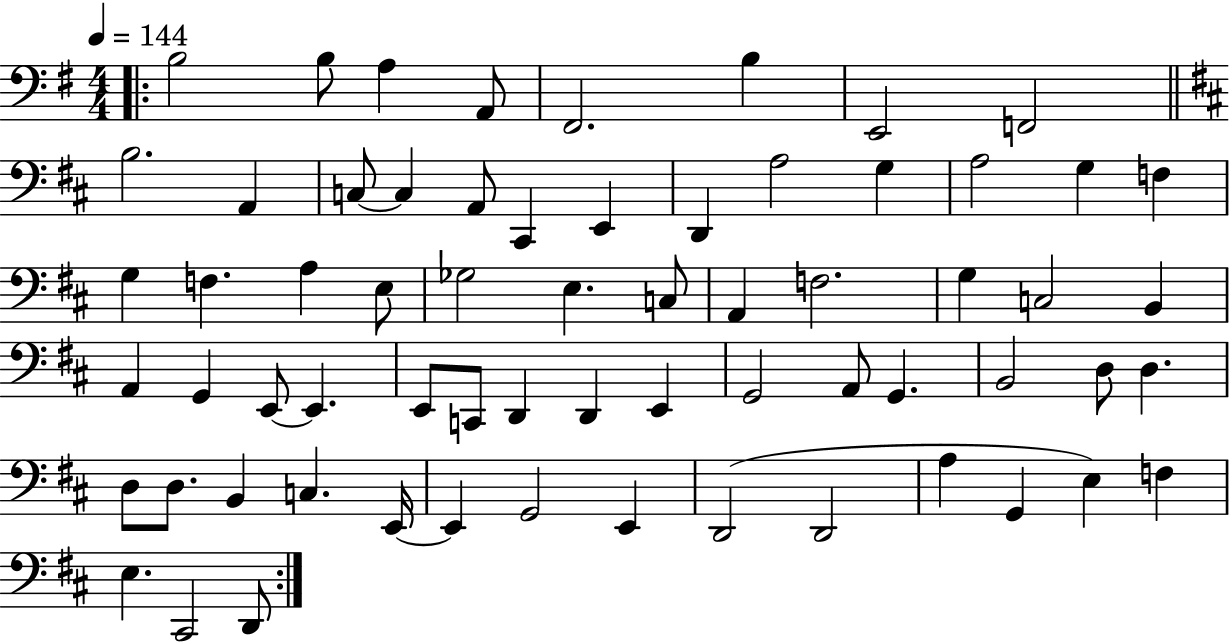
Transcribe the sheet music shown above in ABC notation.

X:1
T:
M:4/4
L:1/8
Q:1/4=144
K:G clef=bass
|: B,4 B, A,2 A,, | F,,6 B,2 | E,,4 =F,,4 ||
K:Bm clef=bass
B,6 A,,2 | =C,- =C,2 A,, ^C,,2 E,,2 | D,,2 A,4 G,2 | A,4 G,2 =F,2 |
G,2 =F,3 A,2 E, | _G,4 E,3 =C, | A,,2 =F,6 | G,2 =C,4 B,,2 |
A,,2 G,,2 E,,- E,,3 | E,, =C,, D,,2 D,,2 E,,2 | G,,4 A,, G,,3 | B,,4 D, D,3 |
D, D,3/2 B,,2 =C,3 E,,/2- | E,,2 G,,4 E,,2 | (D,,4 D,,4 | A,2 G,,2 E,2) =F,2 |
E,3 C,,4 D,, :|